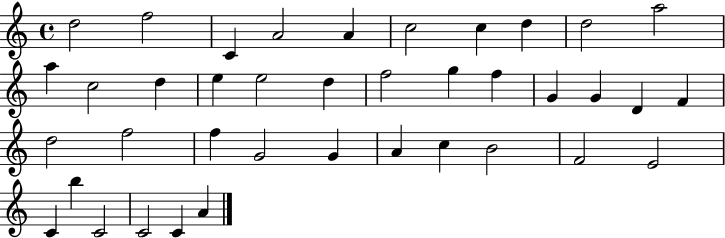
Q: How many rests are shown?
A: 0